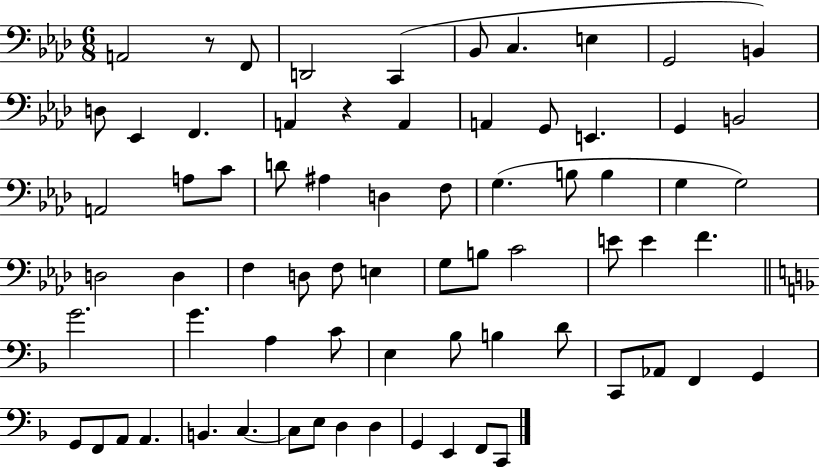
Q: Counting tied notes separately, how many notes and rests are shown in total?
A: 71